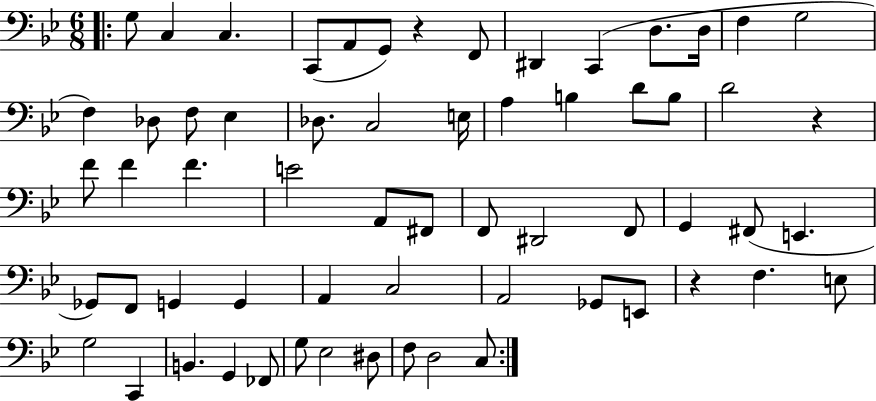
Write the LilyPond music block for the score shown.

{
  \clef bass
  \numericTimeSignature
  \time 6/8
  \key bes \major
  \repeat volta 2 { \bar ".|:" g8 c4 c4. | c,8( a,8 g,8) r4 f,8 | dis,4 c,4( d8. d16 | f4 g2 | \break f4) des8 f8 ees4 | des8. c2 e16 | a4 b4 d'8 b8 | d'2 r4 | \break f'8 f'4 f'4. | e'2 a,8 fis,8 | f,8 dis,2 f,8 | g,4 fis,8( e,4. | \break ges,8) f,8 g,4 g,4 | a,4 c2 | a,2 ges,8 e,8 | r4 f4. e8 | \break g2 c,4 | b,4. g,4 fes,8 | g8 ees2 dis8 | f8 d2 c8 | \break }
}